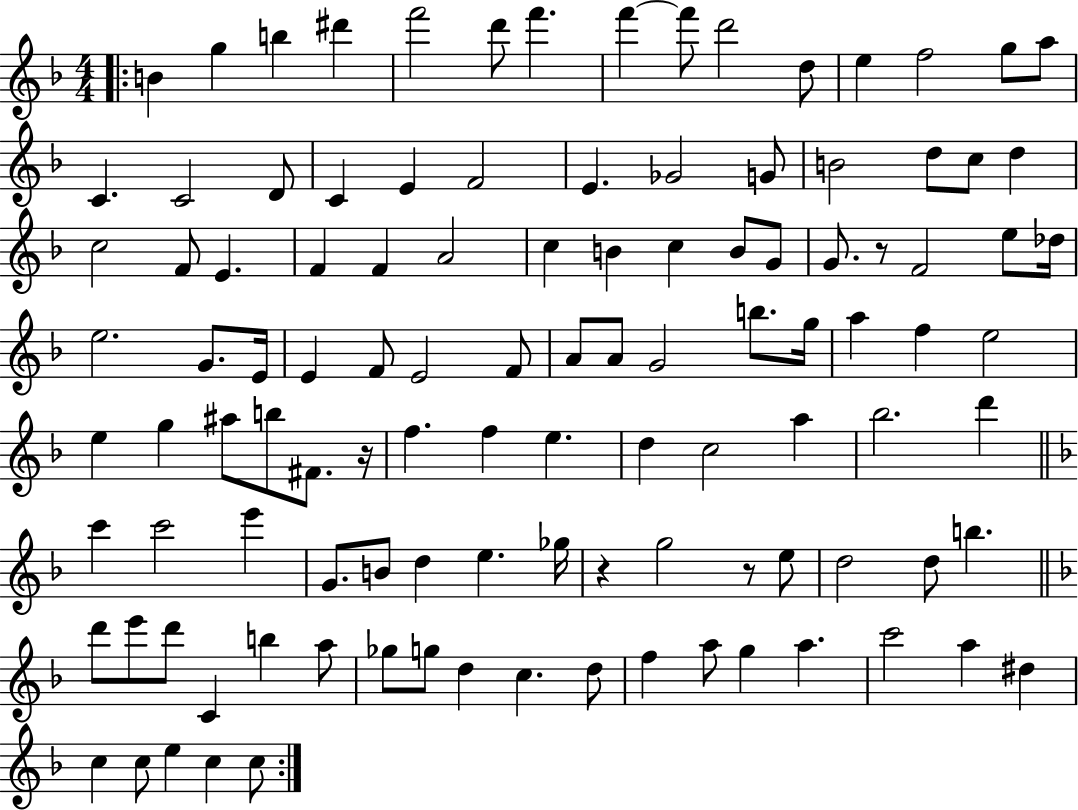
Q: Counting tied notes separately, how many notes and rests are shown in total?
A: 111